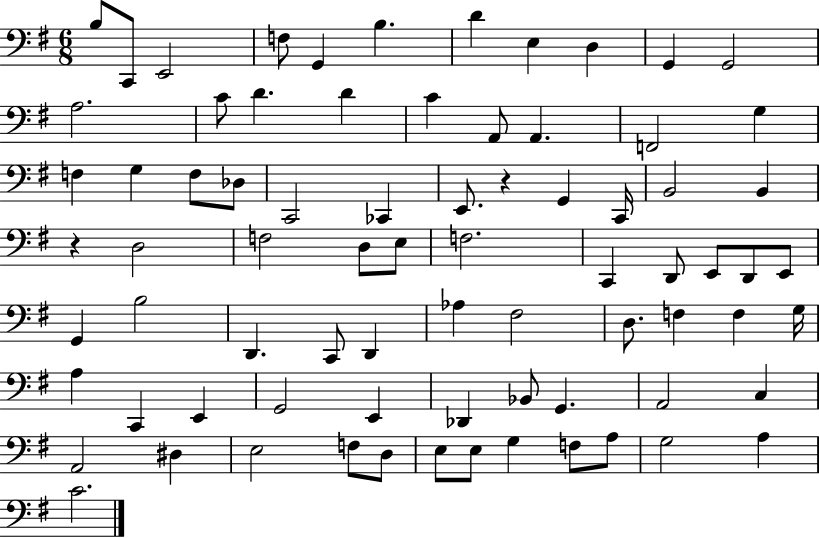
X:1
T:
M:6/8
L:1/8
K:G clef=bass
B, C,, E,,4 | =F, G,,2 B,3 | D2 E,2 D,2 | G,,2 G,,4 |
A,6 | C D3 D2 | C2 A,, A,,3 | =F,,4 G,2 |
=F,2 G,2 =F, _D, | C,,4 _C,,2 | E,,3/2 z2 G,,2 C,,/2 | B,,4 B,,2 |
z2 D,4 | =F,4 D, E, | =F,6 | C,,2 D,, E,, D,, E,, |
G,,2 B,4 | D,,3 C,, D,,2 | _A,2 F,4 | D,3/2 =F,2 =F,2 G,/2 |
A,2 C,,2 E,,2 | G,,4 E,,2 | _D,,2 _B,, G,,3 | A,,4 C,2 |
A,,4 ^D,2 | E,4 =F, D, | E, E, G,2 =F, A, | G,4 A,2 |
C6 |]